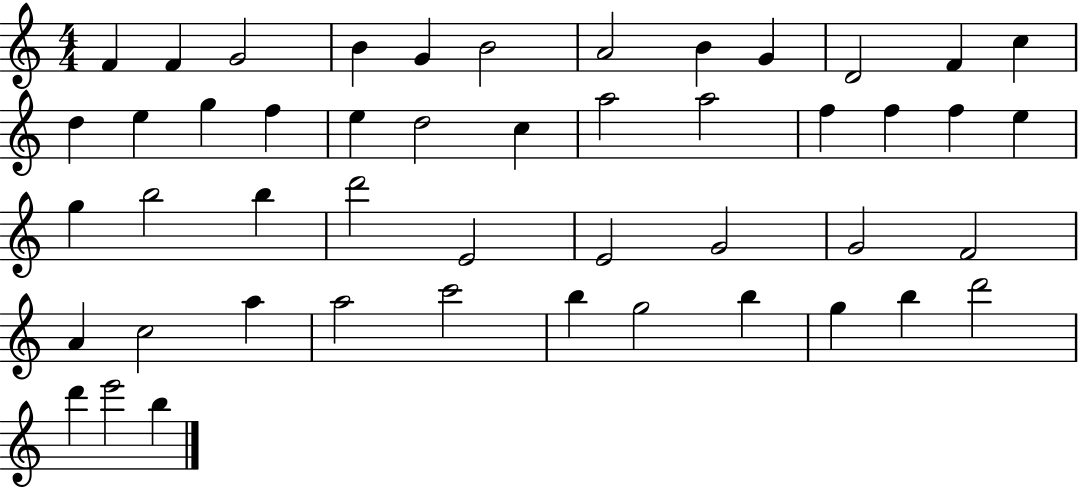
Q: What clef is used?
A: treble